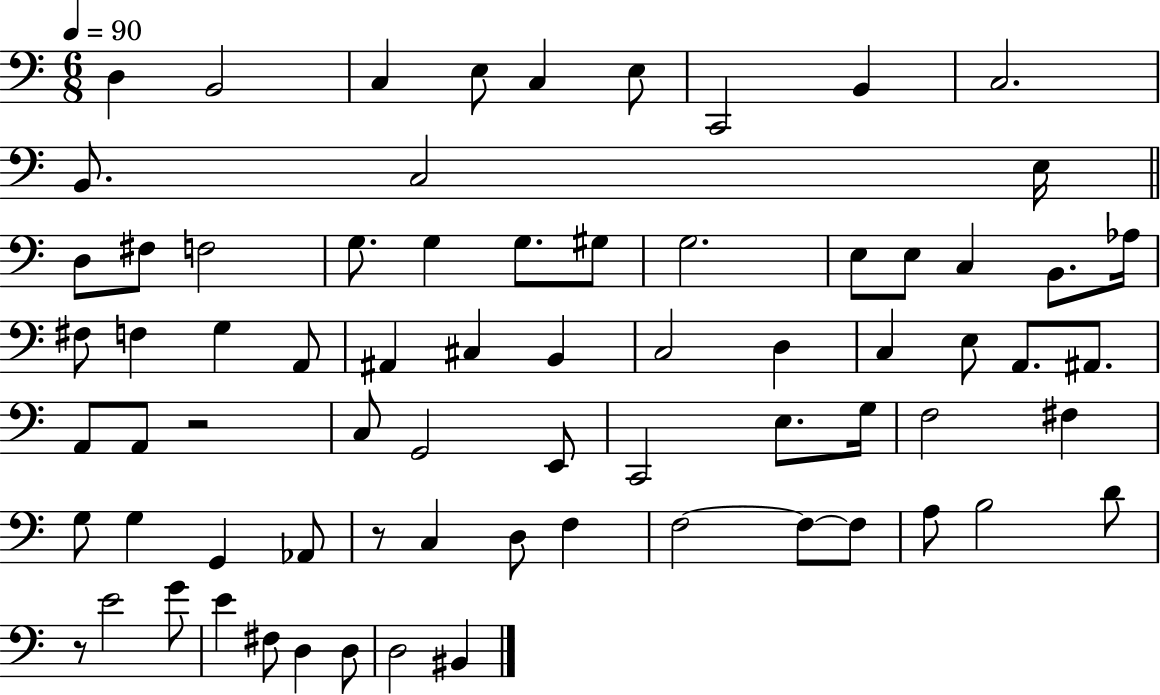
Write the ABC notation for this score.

X:1
T:
M:6/8
L:1/8
Q:1/4=90
K:C clef=bass
D,2 B,,4 | C,2 E, C,2 E, | C,,4 B,,2 | C,6 |
B,,3/2 C,4 E,/2 ||
K:Am clef=bass
D, ^F, =F,4 | G,3/2 G,2 G,3/2 ^G, | G,6 | E, E, C,2 B,,3/2 _A,/2 |
^F, =F,2 G,2 A,, | ^A,,2 ^C,2 B,,2 | C,4 D,2 | C,2 E, A,,3/2 ^A,,3/2 |
A,, A,, z4 | C, G,,4 E,, | C,,4 E,3/2 G,/2 | F,4 ^F,2 |
G, G,2 G,,2 _A,, | z C,2 D, F,2 | F,4- F,- F, | A, B,4 D |
z E4 G | E2 ^F, D,2 D, | D,4 ^B,,2 |]